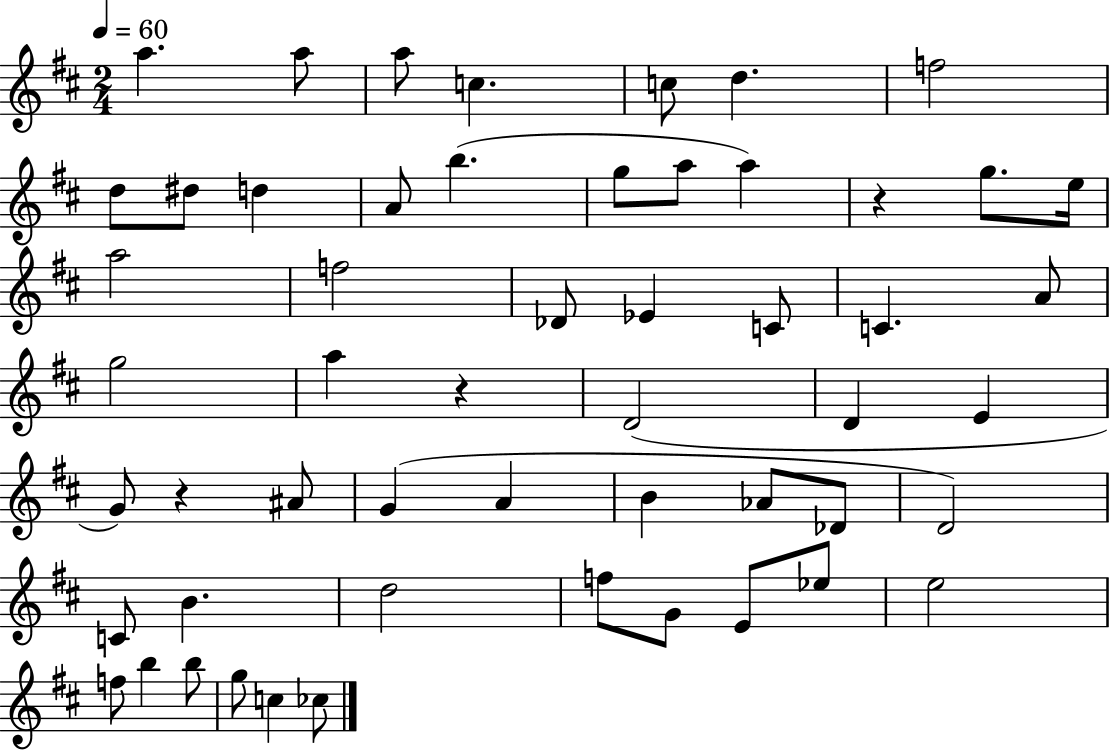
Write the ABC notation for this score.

X:1
T:
M:2/4
L:1/8
Q:1/4=60
K:D
a3 a | a =c3 | =c d3 | =f4 |
d ^d =d2 | A (b3 | g a a2) | z2 g3/2 e/2 |
a4 | =f4 | _D _E2 =C | =C3 A |
g4 | a2 z2 | (D4 | D2 E2 |
G) z2 ^A | (G2 A2 | B2 _A _D | D4) |
=C B3 | d4 | =f G E _e | e4 |
=f b2 b | g =c2 _c |]